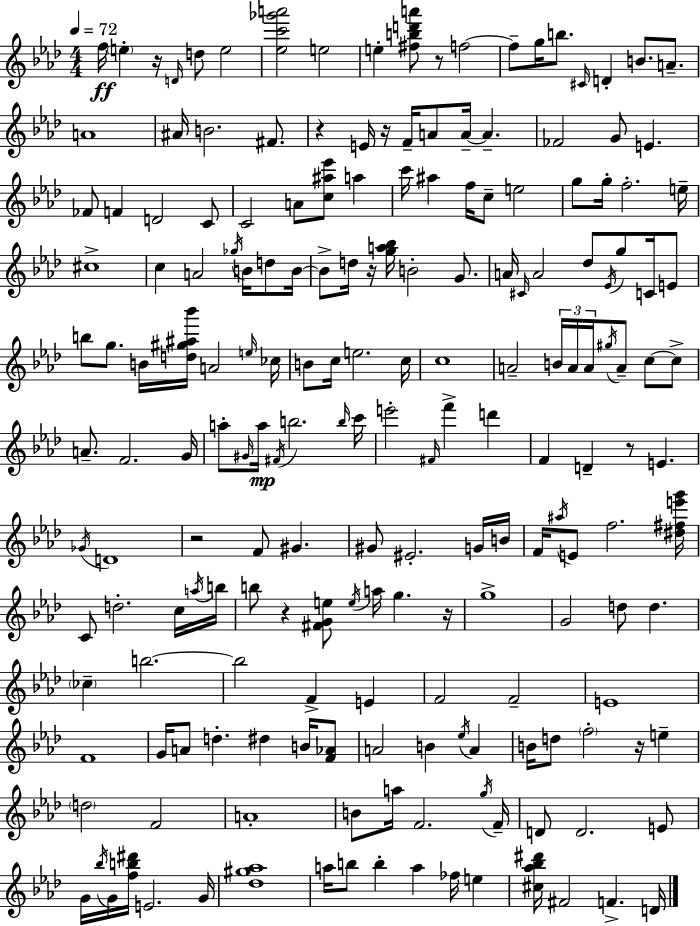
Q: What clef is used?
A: treble